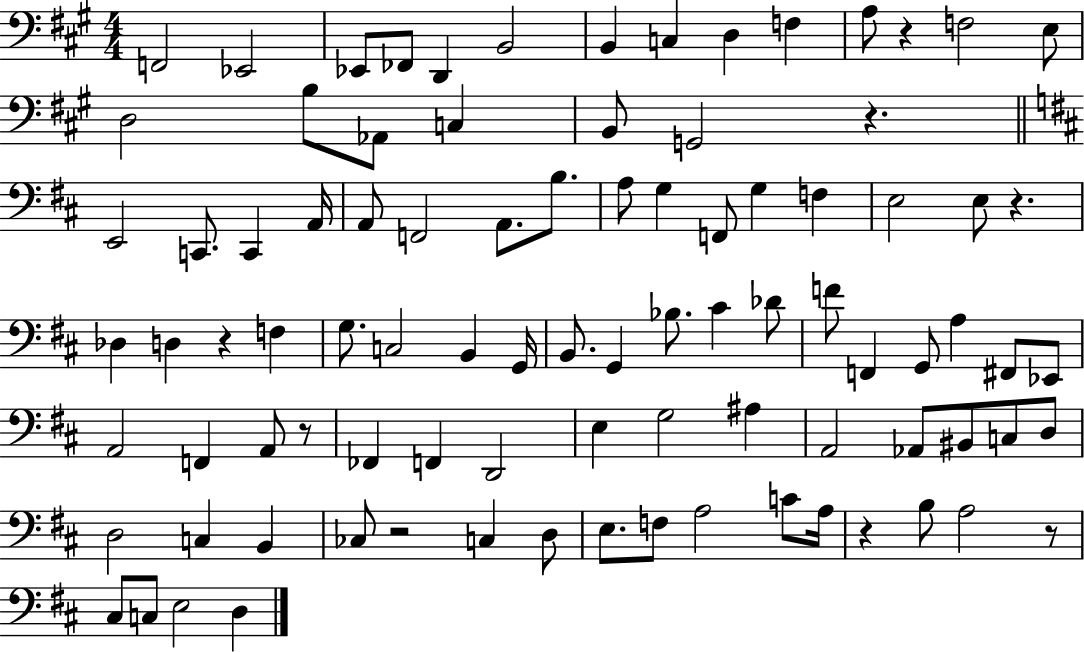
X:1
T:
M:4/4
L:1/8
K:A clef=bass
=F,,4 _E,,4 | _E,, _F,, D,,2 B,,4 | B,,2 =C,2 D,2 =F,2 | A, z2 =F,4 E, |
D,4 B, _A,, =C,2 | B,, =G,,4 z3 ||
K:D clef=bass
E,,4 =C,,3/2 =C,,2 A,,/2 | A,, =F,,4 A,,3/2 B,3/2 | A, G,2 =F,, G,2 =F,2 | E,4 E, z3 |
_D,2 =D,2 z2 =F,2 | G,3/2 =C,4 B,,2 G,,/2 | B,,3/2 G,,2 _B,3/2 C2 _D | =F =F,,2 G,, A,2 ^F,, _E,, |
A,,4 =F,,2 A,, z | _F,,2 =F,,2 D,,4 | E,2 G,4 ^A,2 | A,,4 _A,, ^B,, =C, D, |
D,4 =C,2 B,,2 | _C, z4 =C,2 D, | E,3/2 =F, A,4 =C A,/2 | z2 B, A,4 z |
C, =C, E,4 D,2 |]